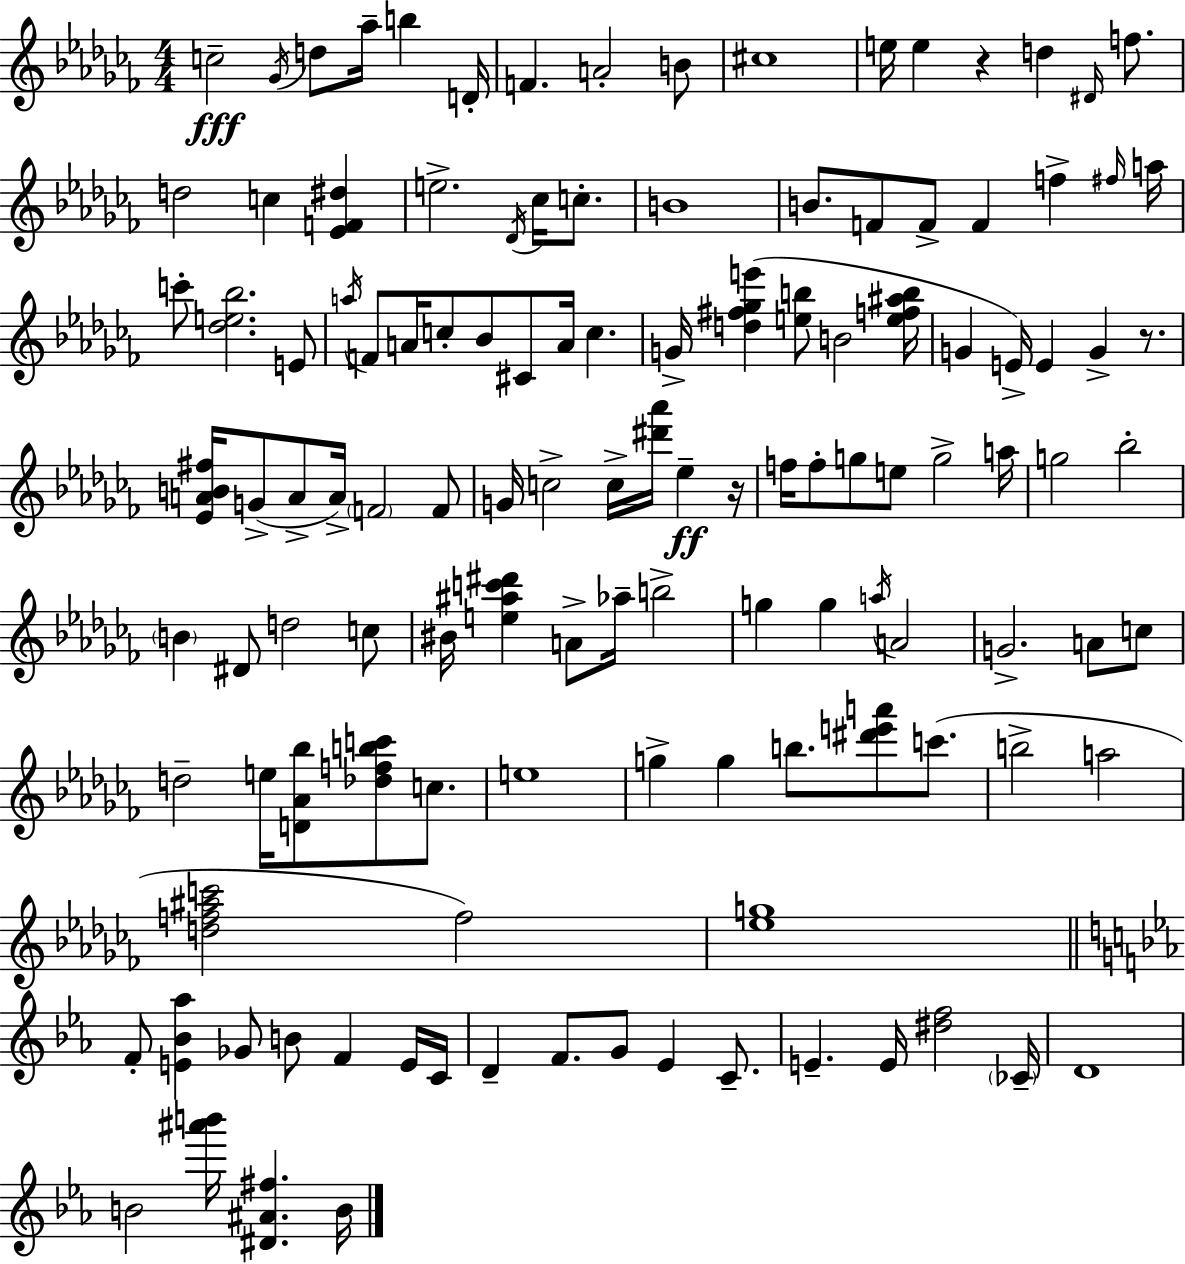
{
  \clef treble
  \numericTimeSignature
  \time 4/4
  \key aes \minor
  c''2--\fff \acciaccatura { ges'16 } d''8 aes''16-- b''4 d'16-. | f'4. a'2-. b'8 | cis''1 | e''16 e''4 r4 d''4 \grace { dis'16 } f''8. | \break d''2 c''4 <ees' f' dis''>4 | e''2.-> \acciaccatura { des'16 } ces''16 c''8.-. | b'1 | b'8. f'8 f'8-> f'4 f''4-> \grace { fis''16 } a''16 | \break c'''8-. <des'' e'' bes''>2. e'8 | \acciaccatura { a''16 } f'8 a'16 c''8-. bes'8 cis'8 a'16 c''4. | g'16-> <d'' fis'' ges'' e'''>4( <e'' b''>8 b'2 <e'' f'' ais'' b''>16 | g'4 e'16->) e'4 g'4-> r8. | \break <ees' a' b' fis''>16 g'8->( a'8-> a'16->) \parenthesize f'2 f'8 | g'16 c''2-> c''16-> <dis''' aes'''>16 ees''4--\ff r16 | f''16 f''8-. g''8 e''8 g''2-> a''16 | g''2 bes''2-. | \break \parenthesize b'4 dis'8 d''2 c''8 | bis'16 <e'' ais'' c''' dis'''>4 a'8-> aes''16-- b''2-> | g''4 g''4 \acciaccatura { a''16 } a'2 | g'2.-> a'8 c''8 | \break d''2-- e''16 <d' aes' bes''>8 <des'' f'' b'' c'''>8 c''8. | e''1 | g''4-> g''4 b''8. <dis''' e''' a'''>8 c'''8.( | b''2-> a''2 | \break <d'' f'' ais'' c'''>2 f''2) | <ees'' g''>1 | \bar "||" \break \key c \minor f'8-. <e' bes' aes''>4 ges'8 b'8 f'4 e'16 c'16 | d'4-- f'8. g'8 ees'4 c'8.-- | e'4.-- e'16 <dis'' f''>2 \parenthesize ces'16-- | d'1 | \break b'2 <ais''' b'''>16 <dis' ais' fis''>4. b'16 | \bar "|."
}